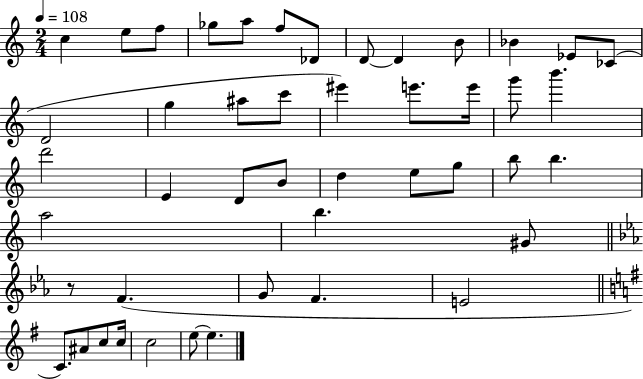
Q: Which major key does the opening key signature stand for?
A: C major